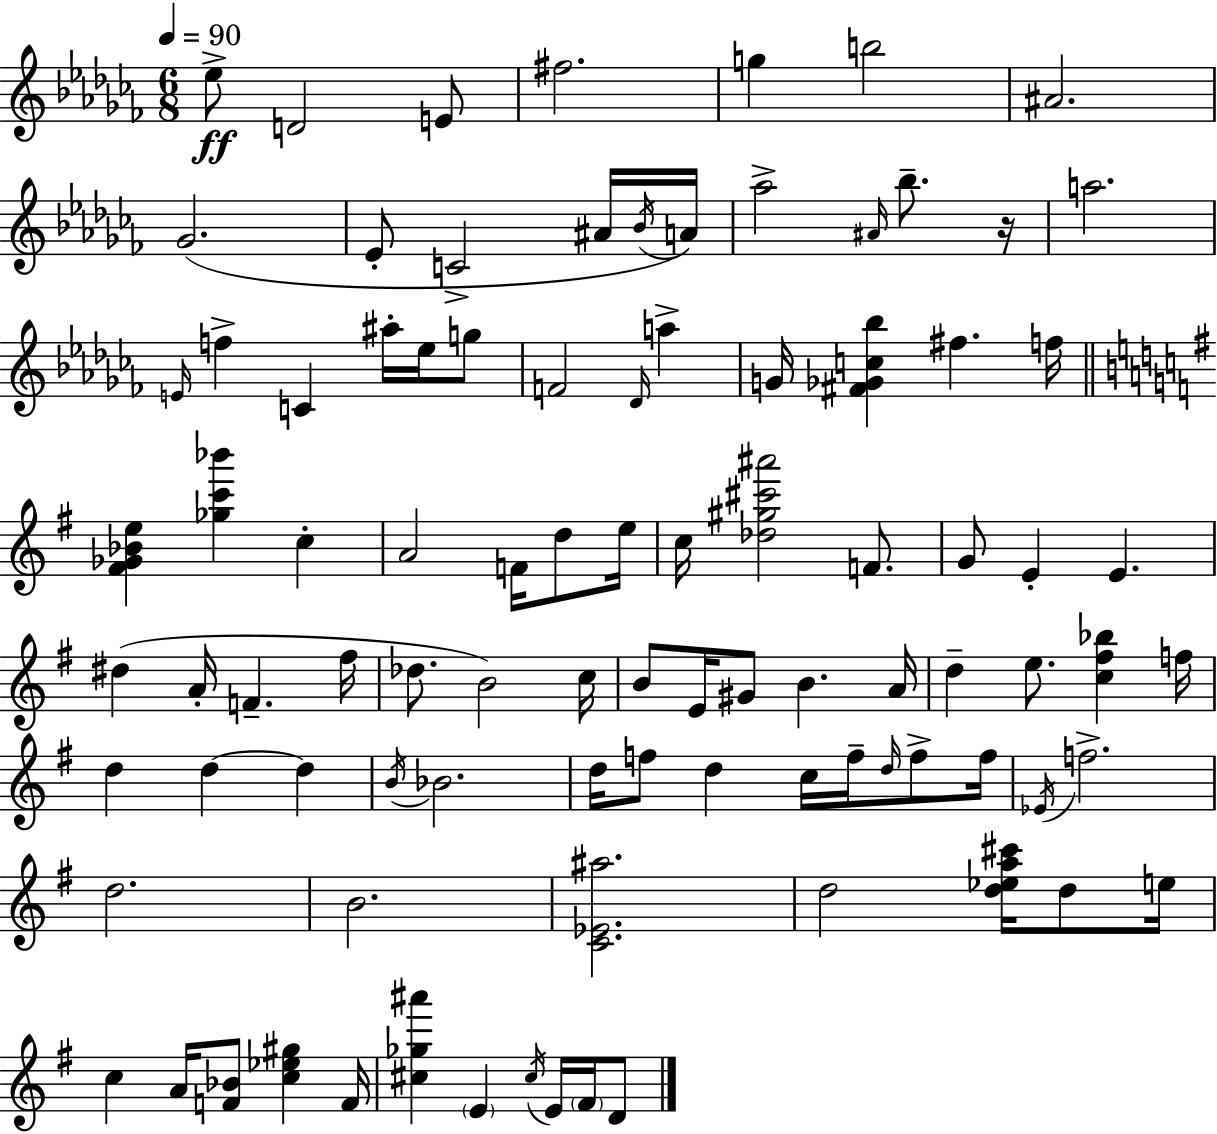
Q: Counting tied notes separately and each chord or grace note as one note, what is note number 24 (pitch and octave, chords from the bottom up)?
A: F4